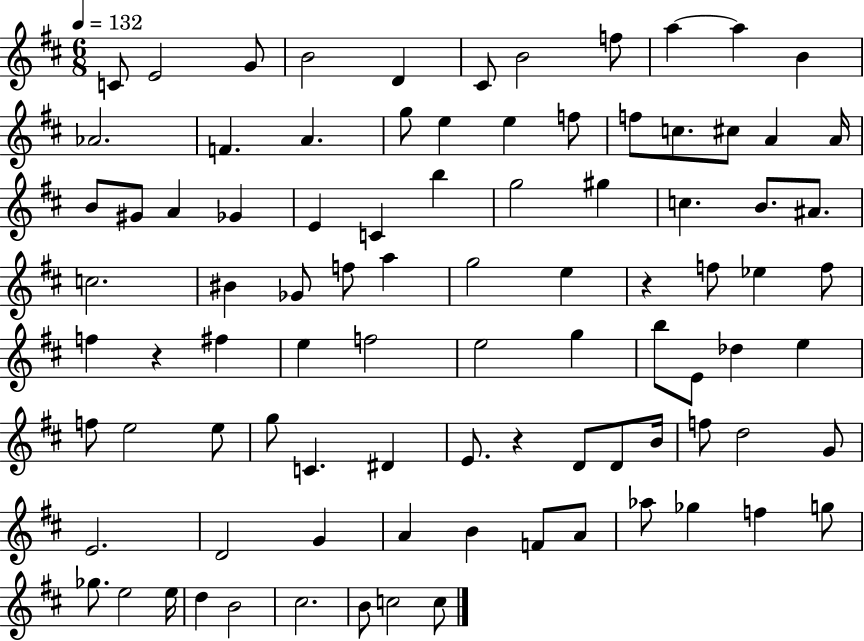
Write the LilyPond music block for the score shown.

{
  \clef treble
  \numericTimeSignature
  \time 6/8
  \key d \major
  \tempo 4 = 132
  c'8 e'2 g'8 | b'2 d'4 | cis'8 b'2 f''8 | a''4~ a''4 b'4 | \break aes'2. | f'4. a'4. | g''8 e''4 e''4 f''8 | f''8 c''8. cis''8 a'4 a'16 | \break b'8 gis'8 a'4 ges'4 | e'4 c'4 b''4 | g''2 gis''4 | c''4. b'8. ais'8. | \break c''2. | bis'4 ges'8 f''8 a''4 | g''2 e''4 | r4 f''8 ees''4 f''8 | \break f''4 r4 fis''4 | e''4 f''2 | e''2 g''4 | b''8 e'8 des''4 e''4 | \break f''8 e''2 e''8 | g''8 c'4. dis'4 | e'8. r4 d'8 d'8 b'16 | f''8 d''2 g'8 | \break e'2. | d'2 g'4 | a'4 b'4 f'8 a'8 | aes''8 ges''4 f''4 g''8 | \break ges''8. e''2 e''16 | d''4 b'2 | cis''2. | b'8 c''2 c''8 | \break \bar "|."
}